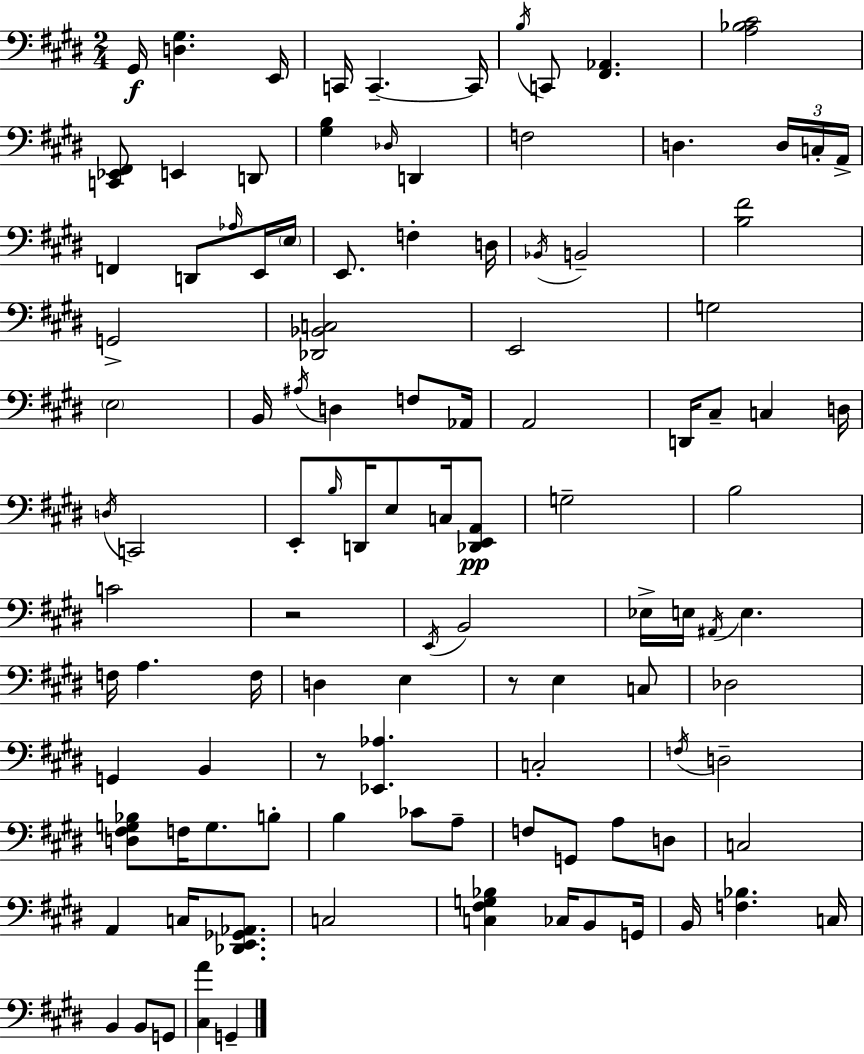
G#2/s [D3,G#3]/q. E2/s C2/s C2/q. C2/s {B3/s} C2/e [F#2,Ab2]/q. [A3,Bb3,C#4]/h [C2,Eb2,F#2]/e E2/q D2/e [G#3,B3]/q {Db3/s} D2/q F3/h D3/q. 3(D3/s C3/s A2/s) F2/q D2/e {Ab3/s} E2/s E3/s E2/e. F3/q D3/s {Bb2/s} B2/h [B3,F#4]/h G2/h [Db2,Bb2,C3]/h E2/h G3/h E3/h B2/s {A#3/s} D3/q F3/e Ab2/s A2/h D2/s C#3/e C3/q D3/s {D3/s} C2/h E2/e {B3/s} D2/s E3/e C3/s [Db2,E2,A2]/e G3/h B3/h C4/h R/h {E2/s} B2/h Eb3/s E3/s {A#2/s} E3/q. F3/s A3/q. F3/s D3/q E3/q R/e E3/q C3/e Db3/h G2/q B2/q R/e [Eb2,Ab3]/q. C3/h {F3/s} D3/h [D3,F#3,G3,Bb3]/e F3/s G3/e. B3/e B3/q Cb4/e A3/e F3/e G2/e A3/e D3/e C3/h A2/q C3/s [Db2,E2,Gb2,Ab2]/e. C3/h [C3,F#3,G3,Bb3]/q Cb3/s B2/e G2/s B2/s [F3,Bb3]/q. C3/s B2/q B2/e G2/e [C#3,A4]/q G2/q